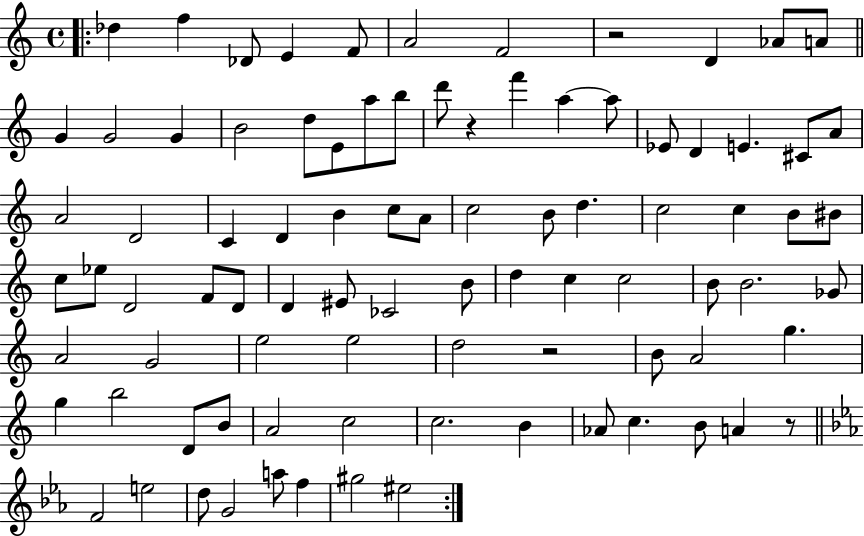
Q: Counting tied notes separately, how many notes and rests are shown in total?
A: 88